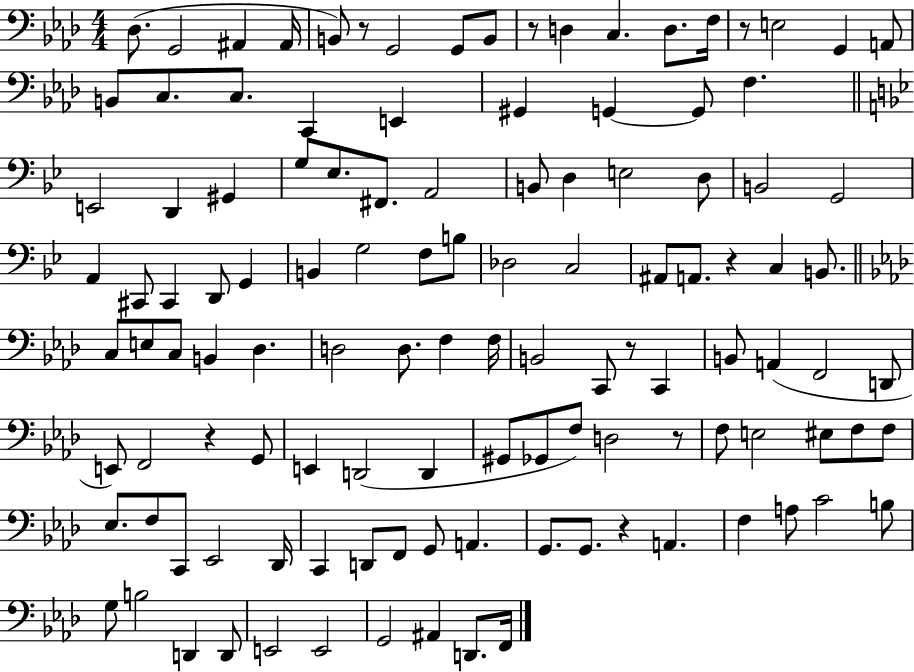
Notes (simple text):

Db3/e. G2/h A#2/q A#2/s B2/e R/e G2/h G2/e B2/e R/e D3/q C3/q. D3/e. F3/s R/e E3/h G2/q A2/e B2/e C3/e. C3/e. C2/q E2/q G#2/q G2/q G2/e F3/q. E2/h D2/q G#2/q G3/e Eb3/e. F#2/e. A2/h B2/e D3/q E3/h D3/e B2/h G2/h A2/q C#2/e C#2/q D2/e G2/q B2/q G3/h F3/e B3/e Db3/h C3/h A#2/e A2/e. R/q C3/q B2/e. C3/e E3/e C3/e B2/q Db3/q. D3/h D3/e. F3/q F3/s B2/h C2/e R/e C2/q B2/e A2/q F2/h D2/e E2/e F2/h R/q G2/e E2/q D2/h D2/q G#2/e Gb2/e F3/e D3/h R/e F3/e E3/h E#3/e F3/e F3/e Eb3/e. F3/e C2/e Eb2/h Db2/s C2/q D2/e F2/e G2/e A2/q. G2/e. G2/e. R/q A2/q. F3/q A3/e C4/h B3/e G3/e B3/h D2/q D2/e E2/h E2/h G2/h A#2/q D2/e. F2/s